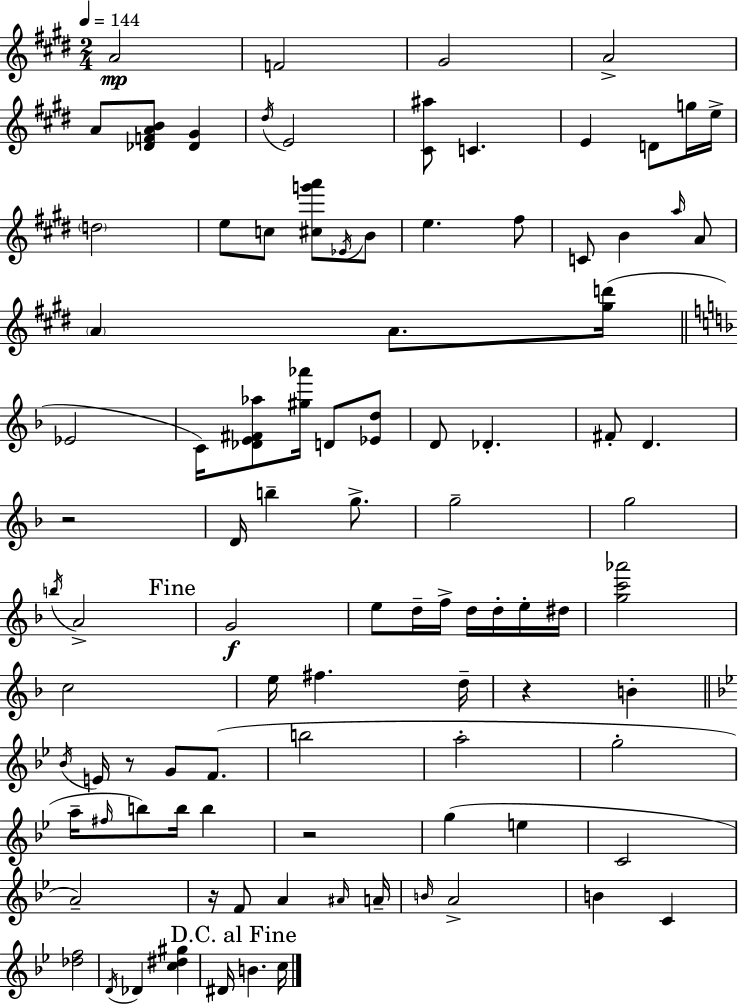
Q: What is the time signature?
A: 2/4